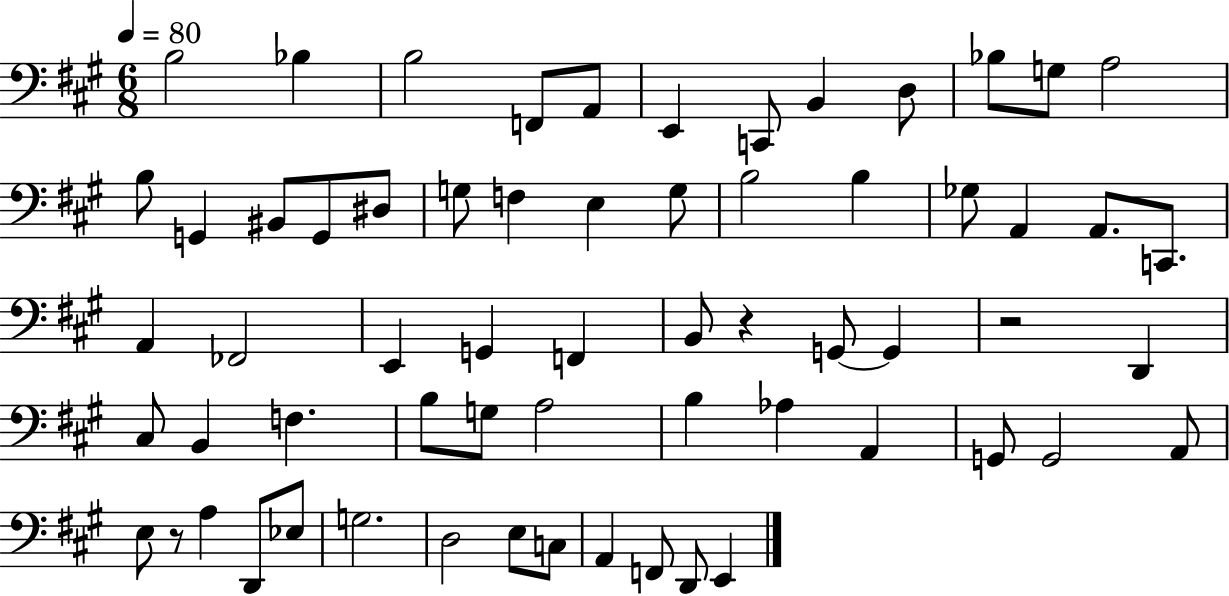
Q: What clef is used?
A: bass